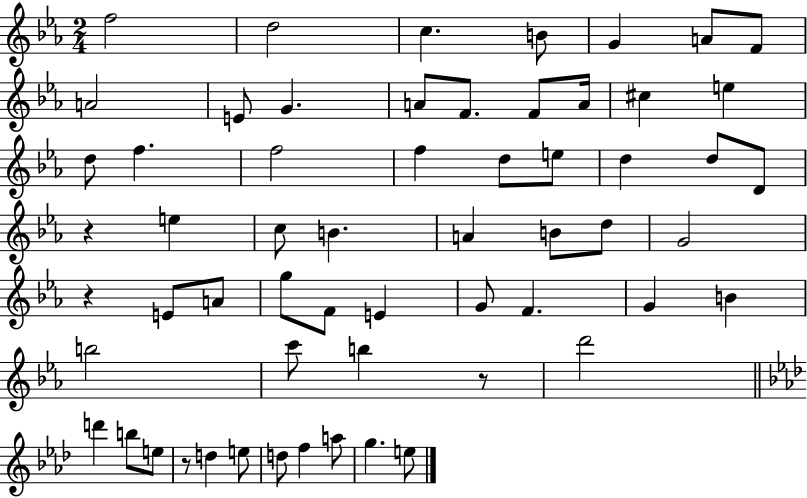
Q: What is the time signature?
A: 2/4